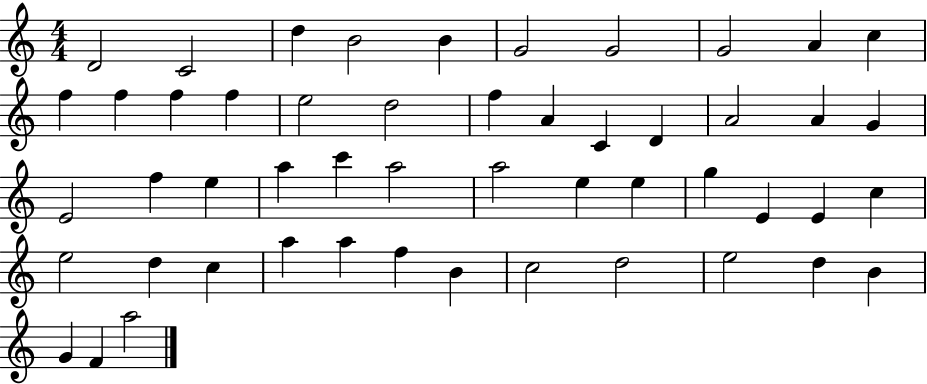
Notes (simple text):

D4/h C4/h D5/q B4/h B4/q G4/h G4/h G4/h A4/q C5/q F5/q F5/q F5/q F5/q E5/h D5/h F5/q A4/q C4/q D4/q A4/h A4/q G4/q E4/h F5/q E5/q A5/q C6/q A5/h A5/h E5/q E5/q G5/q E4/q E4/q C5/q E5/h D5/q C5/q A5/q A5/q F5/q B4/q C5/h D5/h E5/h D5/q B4/q G4/q F4/q A5/h